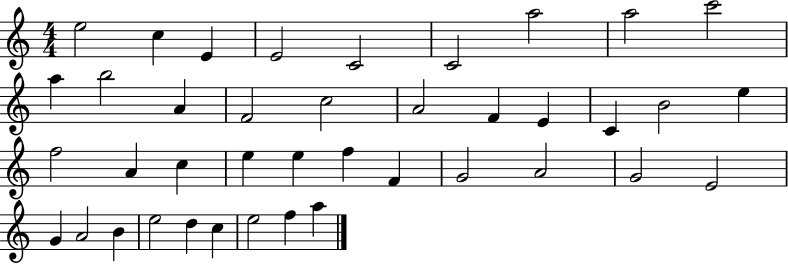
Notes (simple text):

E5/h C5/q E4/q E4/h C4/h C4/h A5/h A5/h C6/h A5/q B5/h A4/q F4/h C5/h A4/h F4/q E4/q C4/q B4/h E5/q F5/h A4/q C5/q E5/q E5/q F5/q F4/q G4/h A4/h G4/h E4/h G4/q A4/h B4/q E5/h D5/q C5/q E5/h F5/q A5/q